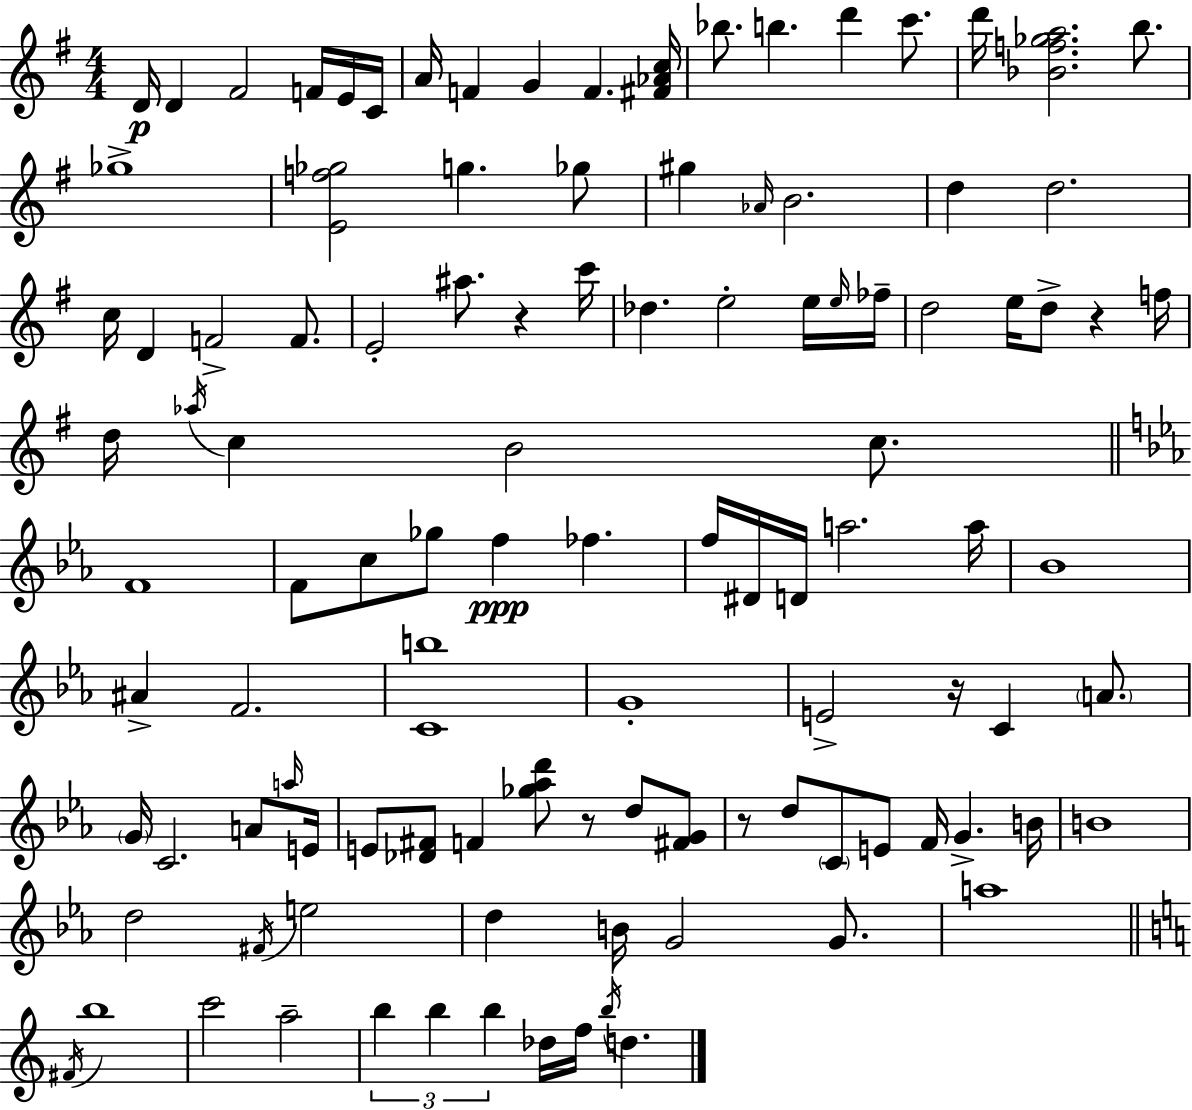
{
  \clef treble
  \numericTimeSignature
  \time 4/4
  \key e \minor
  d'16\p d'4 fis'2 f'16 e'16 c'16 | a'16 f'4 g'4 f'4. <fis' aes' c''>16 | bes''8. b''4. d'''4 c'''8. | d'''16 <bes' f'' ges'' a''>2. b''8. | \break ges''1-> | <e' f'' ges''>2 g''4. ges''8 | gis''4 \grace { aes'16 } b'2. | d''4 d''2. | \break c''16 d'4 f'2-> f'8. | e'2-. ais''8. r4 c'''16 | des''4. e''2-. e''16 \grace { e''16 } fes''16-- | d''2 e''16 d''8-> r4 f''16 | \break d''16 \acciaccatura { aes''16 } c''4 b'2 c''8. | \bar "||" \break \key ees \major f'1 | f'8 c''8 ges''8 f''4\ppp fes''4. | f''16 dis'16 d'16 a''2. a''16 | bes'1 | \break ais'4-> f'2. | <c' b''>1 | g'1-. | e'2-> r16 c'4 \parenthesize a'8. | \break \parenthesize g'16 c'2. a'8 \grace { a''16 } e'16 | e'8 <des' fis'>8 f'4 <ges'' aes'' d'''>8 r8 d''8 <fis' g'>8 | r8 d''8 \parenthesize c'8 e'8 f'16 g'4.-> b'16 | b'1 | \break d''2 \acciaccatura { fis'16 } e''2 | d''4 b'16 g'2 g'8. | a''1 | \bar "||" \break \key c \major \acciaccatura { fis'16 } b''1 | c'''2 a''2-- | \tuplet 3/2 { b''4 b''4 b''4 } des''16 f''16 \acciaccatura { b''16 } d''4. | \bar "|."
}